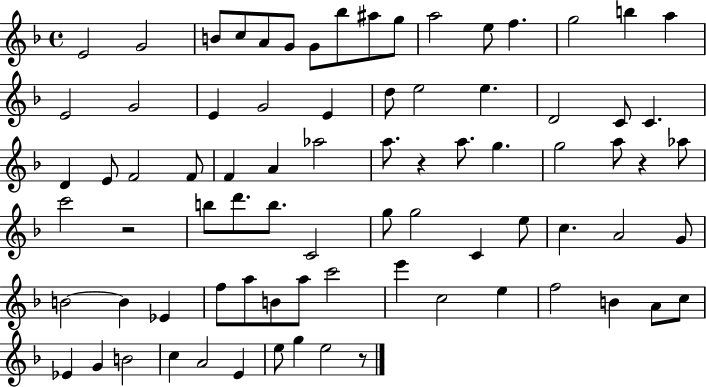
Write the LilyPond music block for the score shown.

{
  \clef treble
  \time 4/4
  \defaultTimeSignature
  \key f \major
  e'2 g'2 | b'8 c''8 a'8 g'8 g'8 bes''8 ais''8 g''8 | a''2 e''8 f''4. | g''2 b''4 a''4 | \break e'2 g'2 | e'4 g'2 e'4 | d''8 e''2 e''4. | d'2 c'8 c'4. | \break d'4 e'8 f'2 f'8 | f'4 a'4 aes''2 | a''8. r4 a''8. g''4. | g''2 a''8 r4 aes''8 | \break c'''2 r2 | b''8 d'''8. b''8. c'2 | g''8 g''2 c'4 e''8 | c''4. a'2 g'8 | \break b'2~ b'4 ees'4 | f''8 a''8 b'8 a''8 c'''2 | e'''4 c''2 e''4 | f''2 b'4 a'8 c''8 | \break ees'4 g'4 b'2 | c''4 a'2 e'4 | e''8 g''4 e''2 r8 | \bar "|."
}